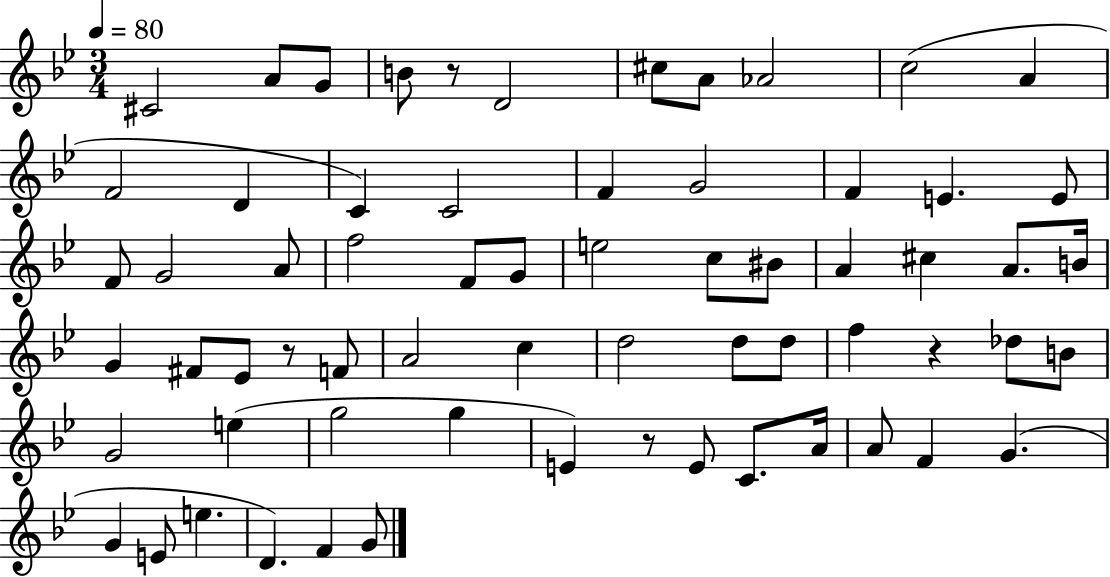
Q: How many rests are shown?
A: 4